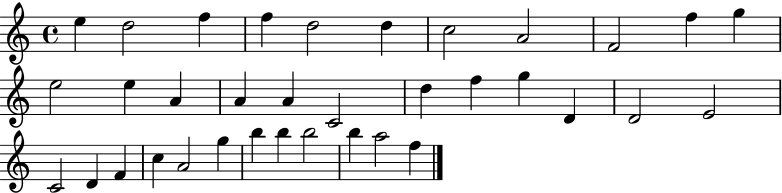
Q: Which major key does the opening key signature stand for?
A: C major